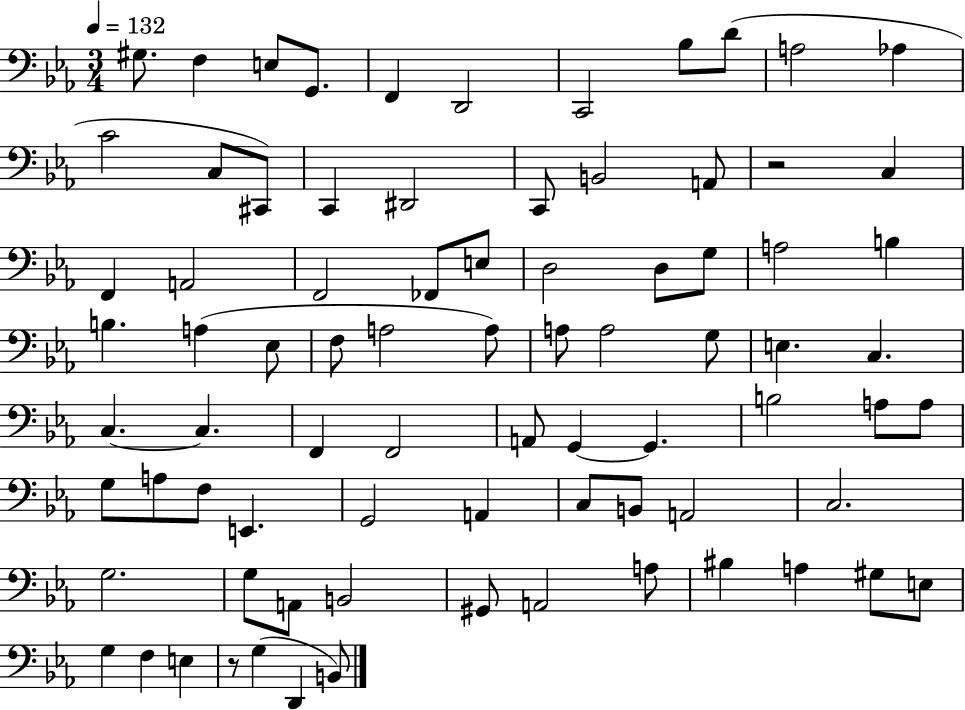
{
  \clef bass
  \numericTimeSignature
  \time 3/4
  \key ees \major
  \tempo 4 = 132
  gis8. f4 e8 g,8. | f,4 d,2 | c,2 bes8 d'8( | a2 aes4 | \break c'2 c8 cis,8) | c,4 dis,2 | c,8 b,2 a,8 | r2 c4 | \break f,4 a,2 | f,2 fes,8 e8 | d2 d8 g8 | a2 b4 | \break b4. a4( ees8 | f8 a2 a8) | a8 a2 g8 | e4. c4. | \break c4.~ c4. | f,4 f,2 | a,8 g,4~ g,4. | b2 a8 a8 | \break g8 a8 f8 e,4. | g,2 a,4 | c8 b,8 a,2 | c2. | \break g2. | g8 a,8 b,2 | gis,8 a,2 a8 | bis4 a4 gis8 e8 | \break g4 f4 e4 | r8 g4( d,4 b,8) | \bar "|."
}